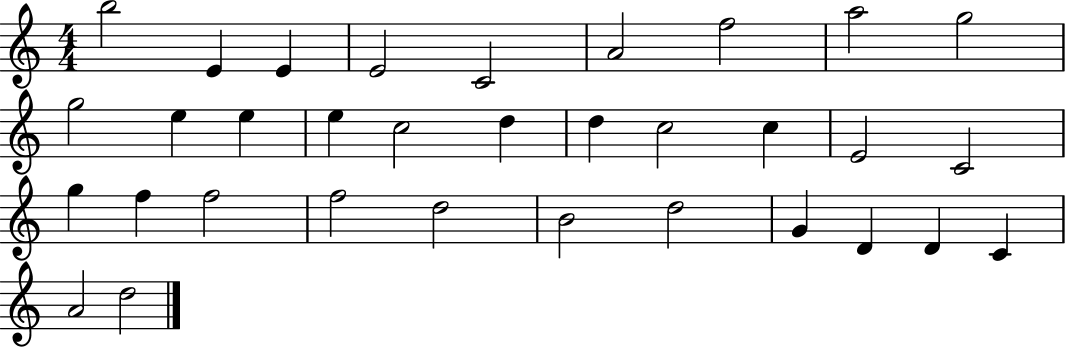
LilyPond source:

{
  \clef treble
  \numericTimeSignature
  \time 4/4
  \key c \major
  b''2 e'4 e'4 | e'2 c'2 | a'2 f''2 | a''2 g''2 | \break g''2 e''4 e''4 | e''4 c''2 d''4 | d''4 c''2 c''4 | e'2 c'2 | \break g''4 f''4 f''2 | f''2 d''2 | b'2 d''2 | g'4 d'4 d'4 c'4 | \break a'2 d''2 | \bar "|."
}